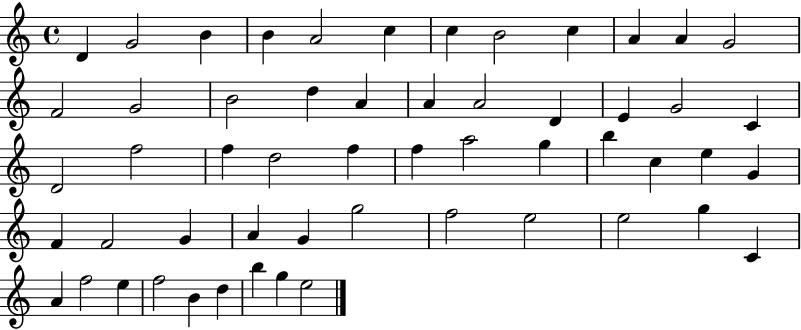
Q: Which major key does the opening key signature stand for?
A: C major